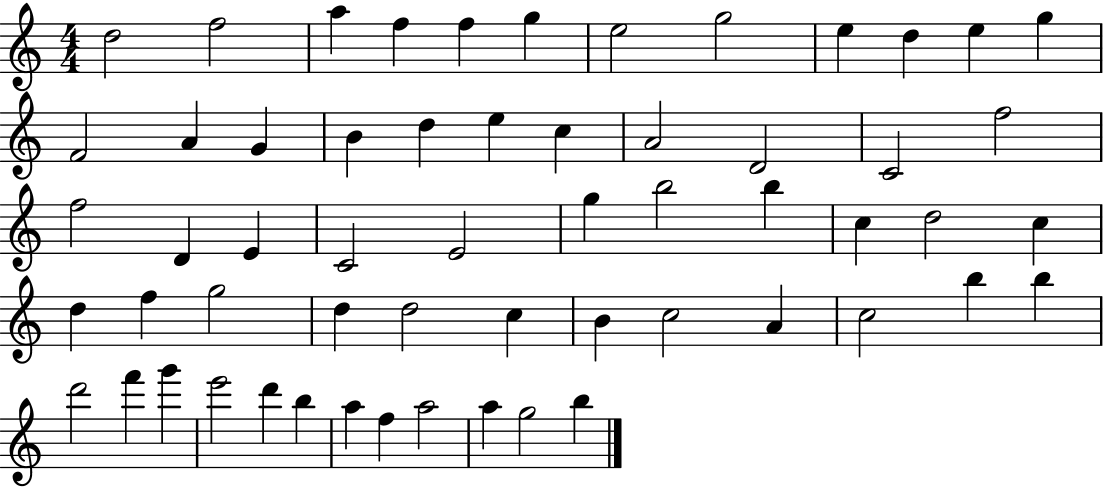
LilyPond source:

{
  \clef treble
  \numericTimeSignature
  \time 4/4
  \key c \major
  d''2 f''2 | a''4 f''4 f''4 g''4 | e''2 g''2 | e''4 d''4 e''4 g''4 | \break f'2 a'4 g'4 | b'4 d''4 e''4 c''4 | a'2 d'2 | c'2 f''2 | \break f''2 d'4 e'4 | c'2 e'2 | g''4 b''2 b''4 | c''4 d''2 c''4 | \break d''4 f''4 g''2 | d''4 d''2 c''4 | b'4 c''2 a'4 | c''2 b''4 b''4 | \break d'''2 f'''4 g'''4 | e'''2 d'''4 b''4 | a''4 f''4 a''2 | a''4 g''2 b''4 | \break \bar "|."
}